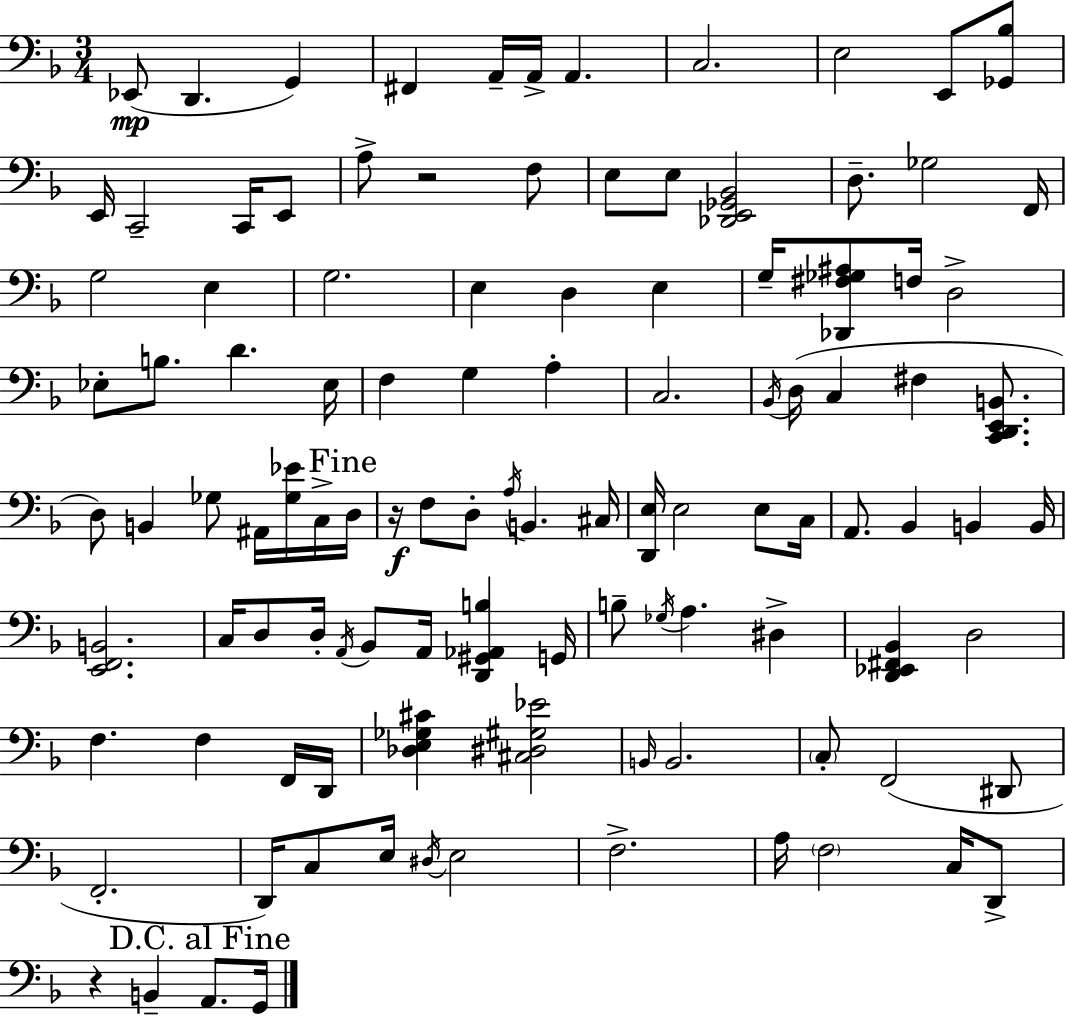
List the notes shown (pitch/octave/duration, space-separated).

Eb2/e D2/q. G2/q F#2/q A2/s A2/s A2/q. C3/h. E3/h E2/e [Gb2,Bb3]/e E2/s C2/h C2/s E2/e A3/e R/h F3/e E3/e E3/e [Db2,E2,Gb2,Bb2]/h D3/e. Gb3/h F2/s G3/h E3/q G3/h. E3/q D3/q E3/q G3/s [Db2,F#3,Gb3,A#3]/e F3/s D3/h Eb3/e B3/e. D4/q. Eb3/s F3/q G3/q A3/q C3/h. {Bb2/s} D3/s C3/q F#3/q [C2,D2,E2,B2]/e. D3/e B2/q Gb3/e A#2/s [Gb3,Eb4]/s C3/s D3/s R/s F3/e D3/e {A3/s} B2/q. C#3/s [D2,E3]/s E3/h E3/e C3/s A2/e. Bb2/q B2/q B2/s [E2,F2,B2]/h. C3/s D3/e D3/s {A2/s} Bb2/e A2/s [D2,G#2,Ab2,B3]/q G2/s B3/e {Gb3/s} A3/q. D#3/q [D2,Eb2,F#2,Bb2]/q D3/h F3/q. F3/q F2/s D2/s [Db3,E3,Gb3,C#4]/q [C#3,D#3,G#3,Eb4]/h {B2/s} B2/h. C3/e F2/h D#2/e F2/h. D2/s C3/e E3/s {D#3/s} E3/h F3/h. A3/s F3/h C3/s D2/e R/q B2/q A2/e. G2/s